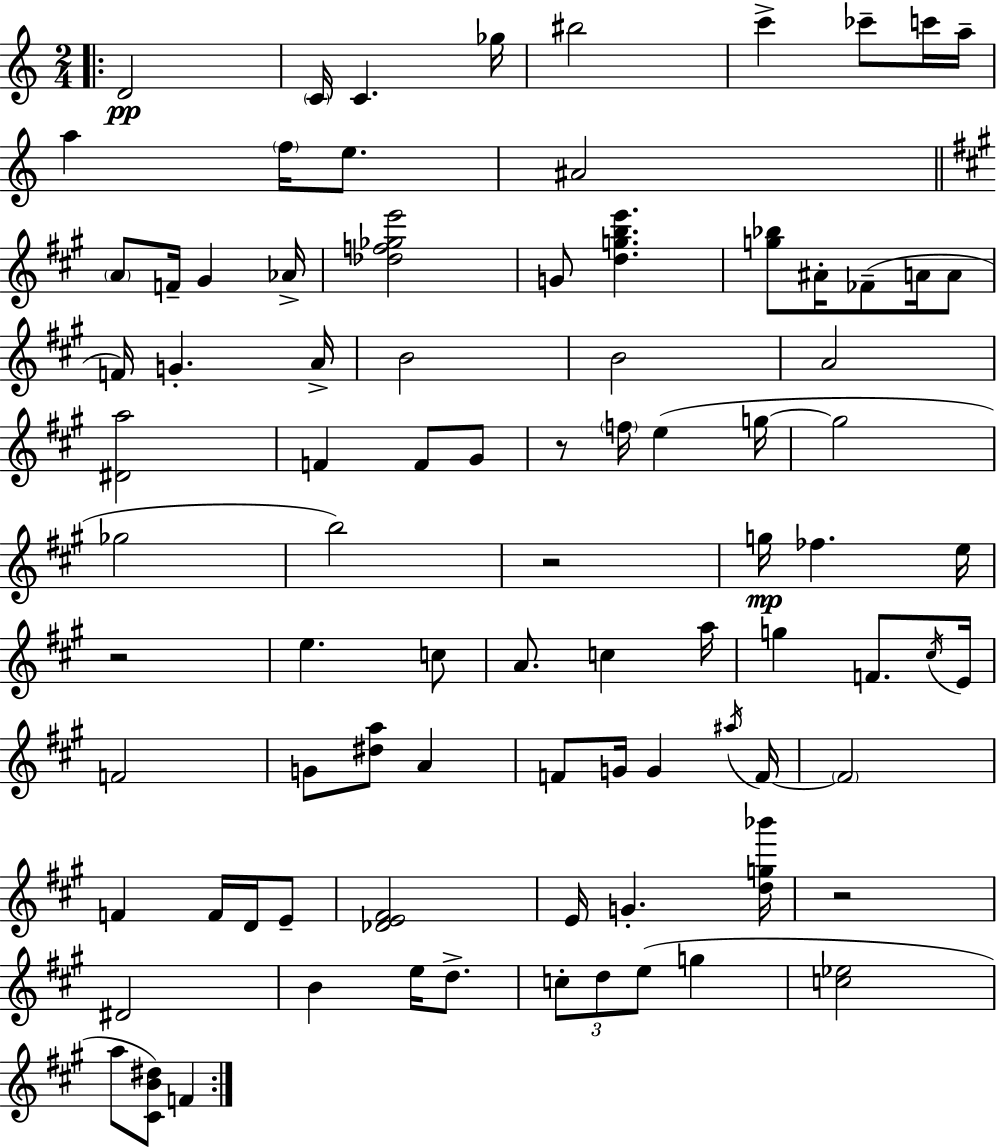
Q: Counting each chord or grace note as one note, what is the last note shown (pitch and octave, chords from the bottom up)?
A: F4